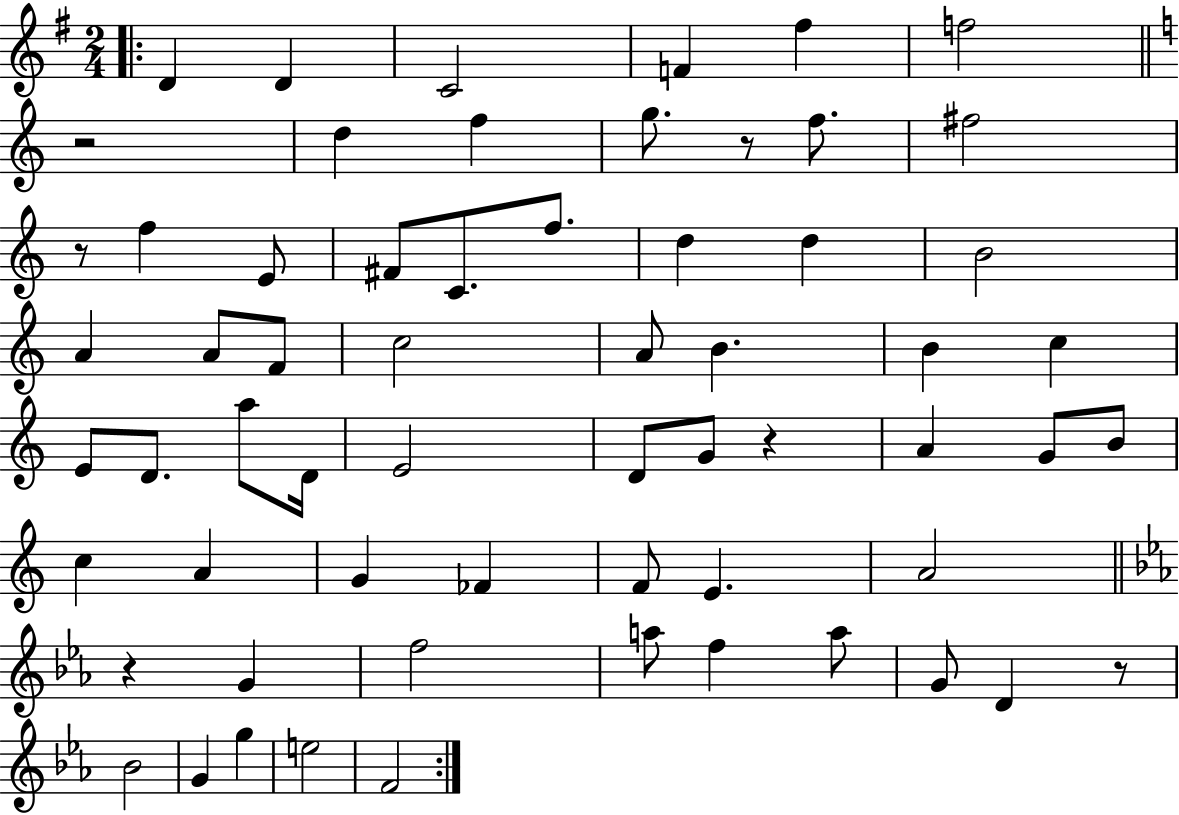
D4/q D4/q C4/h F4/q F#5/q F5/h R/h D5/q F5/q G5/e. R/e F5/e. F#5/h R/e F5/q E4/e F#4/e C4/e. F5/e. D5/q D5/q B4/h A4/q A4/e F4/e C5/h A4/e B4/q. B4/q C5/q E4/e D4/e. A5/e D4/s E4/h D4/e G4/e R/q A4/q G4/e B4/e C5/q A4/q G4/q Fb4/q F4/e E4/q. A4/h R/q G4/q F5/h A5/e F5/q A5/e G4/e D4/q R/e Bb4/h G4/q G5/q E5/h F4/h